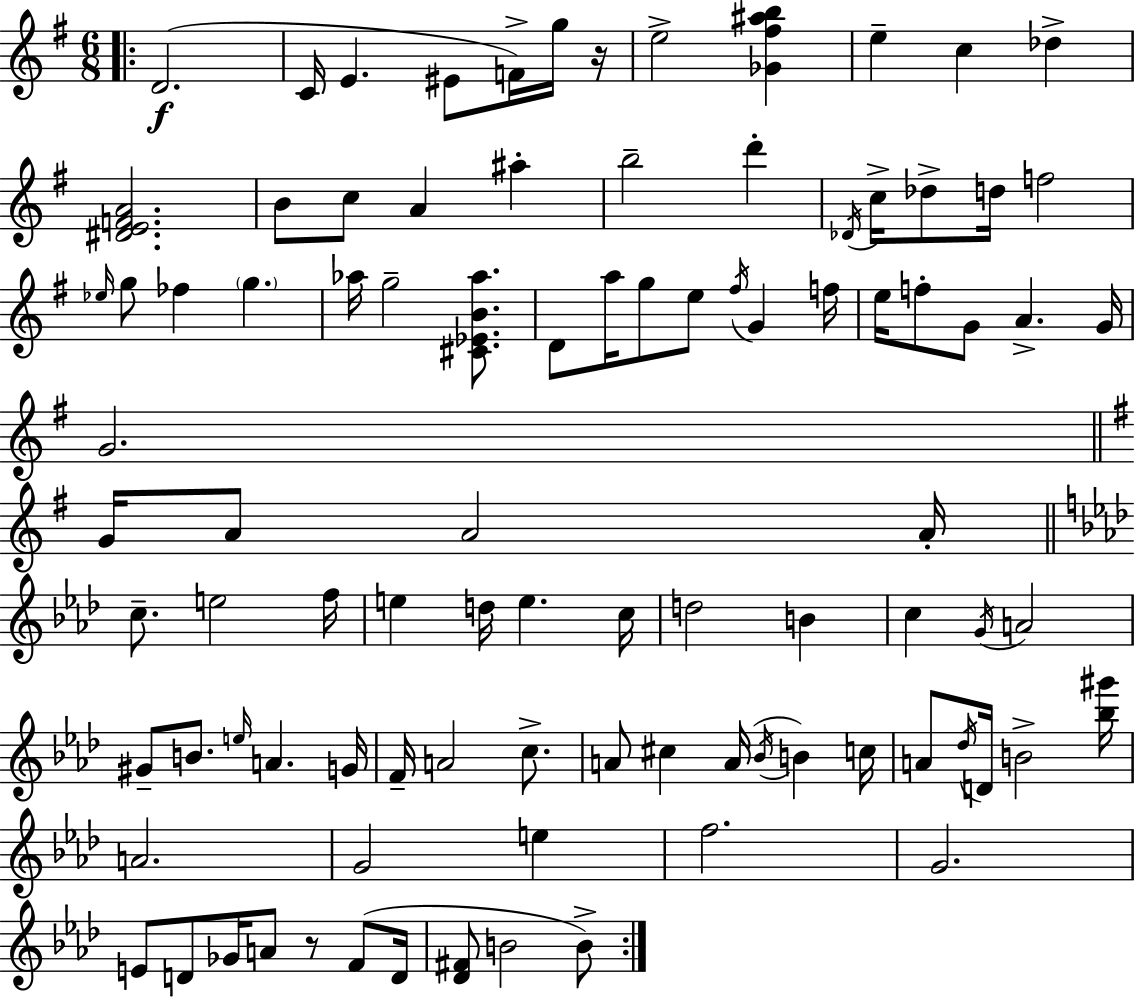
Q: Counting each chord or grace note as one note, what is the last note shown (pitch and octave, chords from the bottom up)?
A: B4